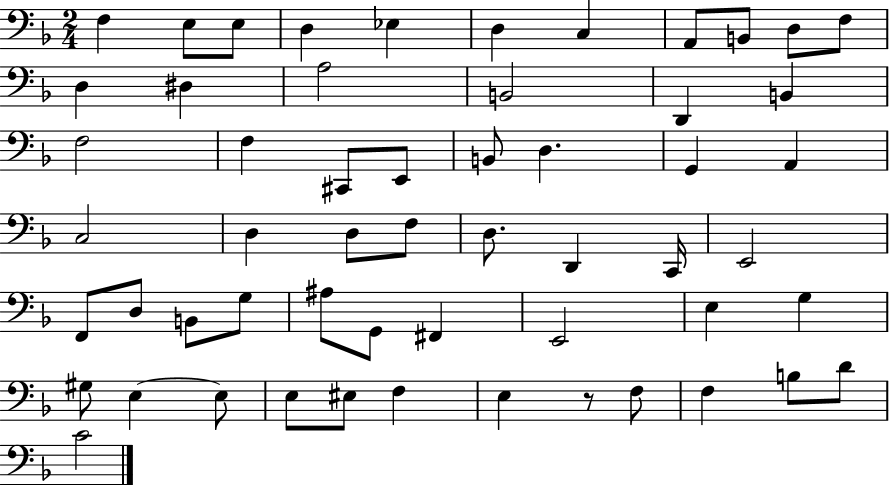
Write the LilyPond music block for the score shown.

{
  \clef bass
  \numericTimeSignature
  \time 2/4
  \key f \major
  f4 e8 e8 | d4 ees4 | d4 c4 | a,8 b,8 d8 f8 | \break d4 dis4 | a2 | b,2 | d,4 b,4 | \break f2 | f4 cis,8 e,8 | b,8 d4. | g,4 a,4 | \break c2 | d4 d8 f8 | d8. d,4 c,16 | e,2 | \break f,8 d8 b,8 g8 | ais8 g,8 fis,4 | e,2 | e4 g4 | \break gis8 e4~ e8 | e8 eis8 f4 | e4 r8 f8 | f4 b8 d'8 | \break c'2 | \bar "|."
}